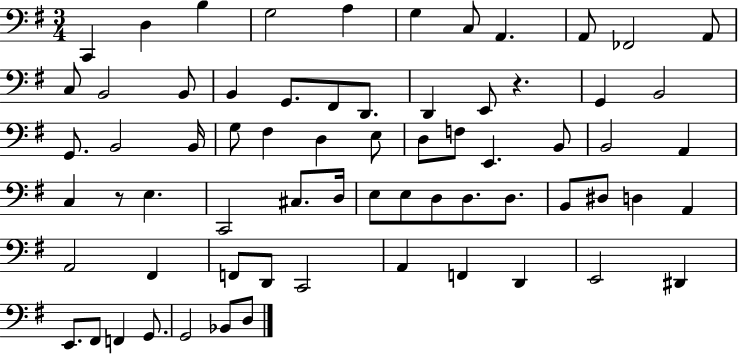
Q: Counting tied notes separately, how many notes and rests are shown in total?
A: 68